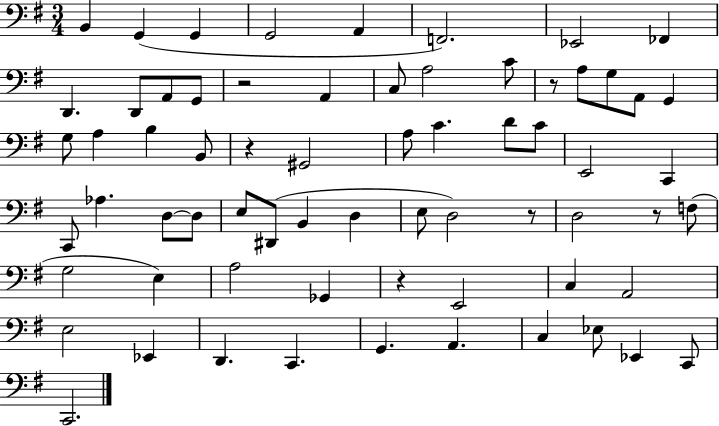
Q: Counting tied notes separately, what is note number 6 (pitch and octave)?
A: F2